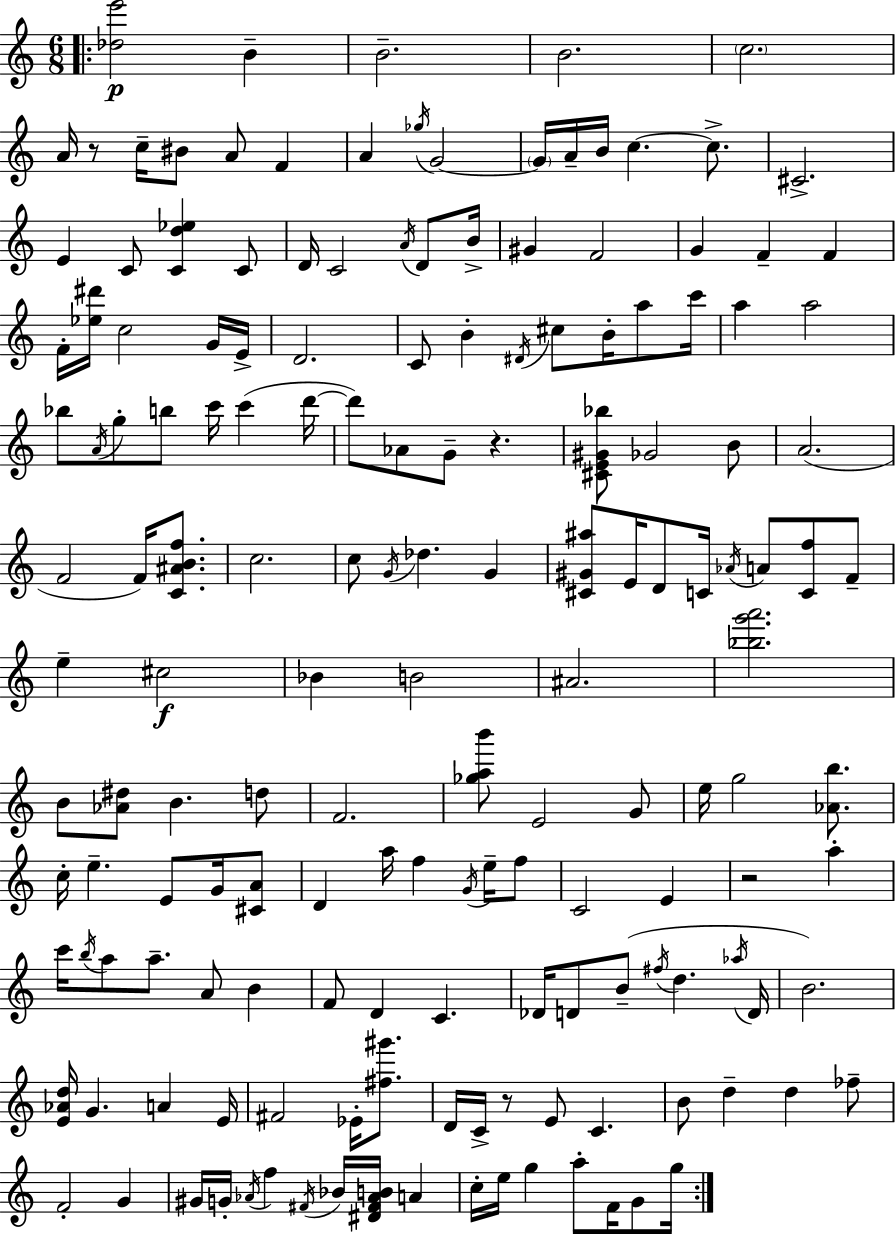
[Db5,E6]/h B4/q B4/h. B4/h. C5/h. A4/s R/e C5/s B#4/e A4/e F4/q A4/q {Gb5/s} G4/h G4/s A4/s B4/s C5/q. C5/e. C#4/h. E4/q C4/e [C4,D5,Eb5]/q C4/e D4/s C4/h {A4/s} D4/e B4/s G#4/q F4/h G4/q F4/q F4/q F4/s [Eb5,D#6]/s C5/h G4/s E4/s D4/h. C4/e B4/q {D#4/s} C#5/e B4/s A5/e C6/s A5/q A5/h Bb5/e {A4/s} G5/e B5/e C6/s C6/q D6/s D6/e Ab4/e G4/e R/q. [C#4,E4,G#4,Bb5]/e Gb4/h B4/e A4/h. F4/h F4/s [C4,A#4,B4,F5]/e. C5/h. C5/e {G4/s} Db5/q. G4/q [C#4,G#4,A#5]/e E4/s D4/e C4/s {Ab4/s} A4/e [C4,F5]/e F4/e E5/q C#5/h Bb4/q B4/h A#4/h. [Bb5,G6,A6]/h. B4/e [Ab4,D#5]/e B4/q. D5/e F4/h. [Gb5,A5,B6]/e E4/h G4/e E5/s G5/h [Ab4,B5]/e. C5/s E5/q. E4/e G4/s [C#4,A4]/e D4/q A5/s F5/q {G4/s} E5/s F5/e C4/h E4/q R/h A5/q C6/s {B5/s} A5/e A5/e. A4/e B4/q F4/e D4/q C4/q. Db4/s D4/e B4/e {F#5/s} D5/q. {Ab5/s} D4/s B4/h. [E4,Ab4,D5]/s G4/q. A4/q E4/s F#4/h Eb4/s [F#5,G#6]/e. D4/s C4/s R/e E4/e C4/q. B4/e D5/q D5/q Fb5/e F4/h G4/q G#4/s G4/s {Ab4/s} F5/q {F#4/s} Bb4/s [D#4,F#4,Ab4,B4]/s A4/q C5/s E5/s G5/q A5/e F4/s G4/e G5/s